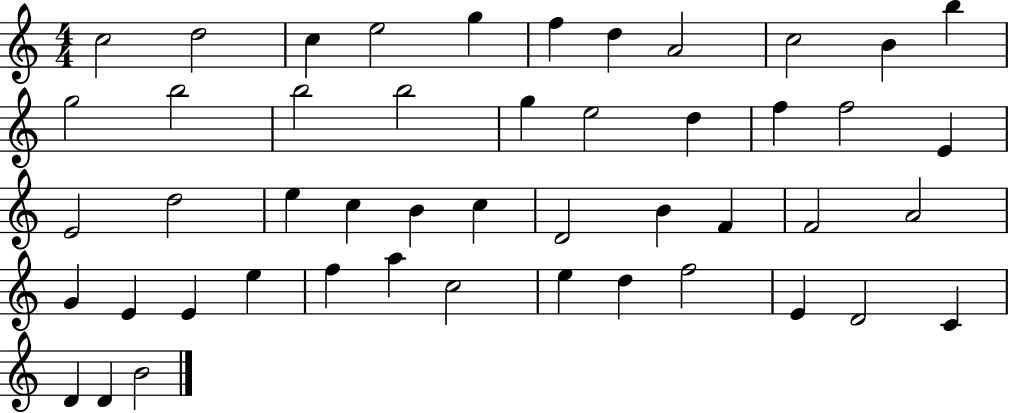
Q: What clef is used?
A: treble